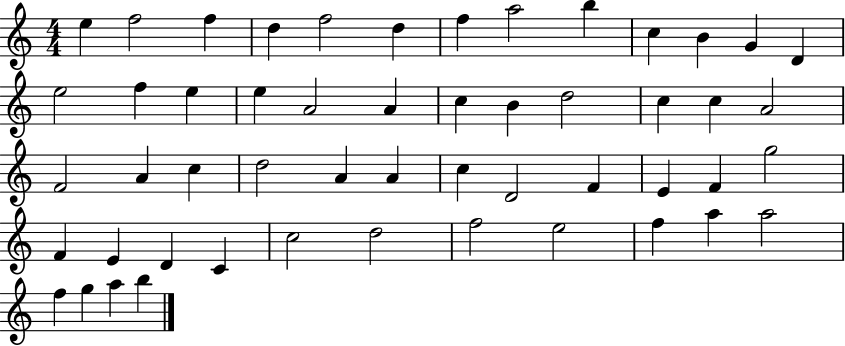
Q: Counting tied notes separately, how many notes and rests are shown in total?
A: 52